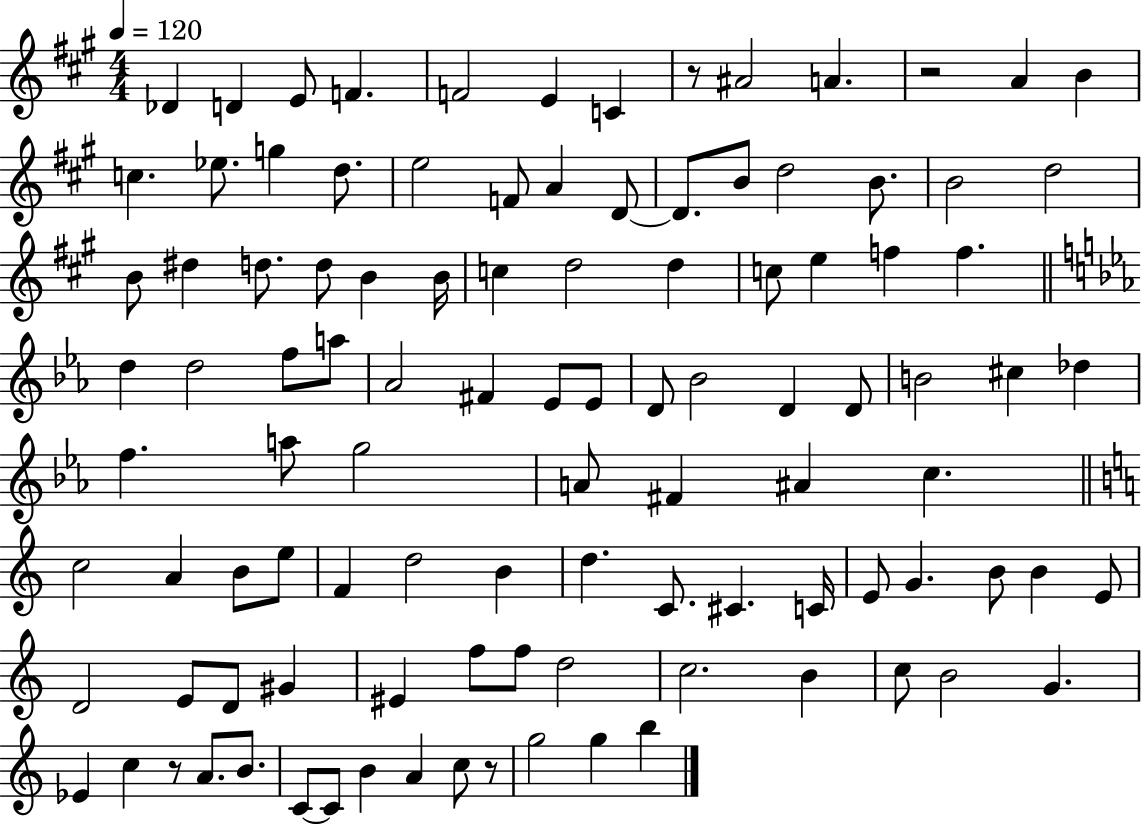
X:1
T:
M:4/4
L:1/8
Q:1/4=120
K:A
_D2 =D2 E =F3 | =F4 E2 =C2 | z ^A4 =A3 | z4 A2 B2 |
=c3 _e3/2 =g2 d3/2 | e4 =F A2 D- | D3/2 B d4 B3/2 | B4 d4 |
B ^d2 =d3/2 =d B2 B/2 | =c2 d4 d2 | =c e2 =f2 =f3 ||
K:Cm
d2 d4 f =a | A4 ^F2 E E | D B4 D2 D | =B4 ^c2 _d2 |
f3 =a g4 | =A ^F2 ^A2 c3 ||
K:Am
c4 A2 B e | F2 d4 B2 | d3 C3/2 ^C3 =C/2 | E G3 B B2 E |
D4 E D ^G2 | ^E2 f f d4 | c6 B2 | c B4 G3 |
_E2 c2 z A3/2 B3/2 | C- C B2 A2 c z | g4 g2 b2 |]